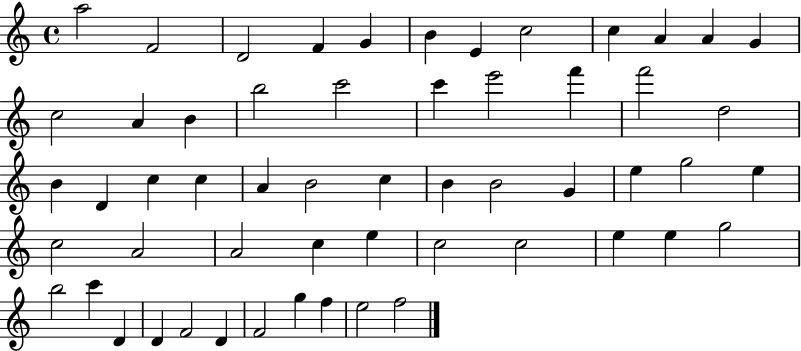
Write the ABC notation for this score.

X:1
T:
M:C
L:1/8
K:C
a4 F4 | D4 F2 G2 | B2 E2 c4 | c2 A2 A2 G2 |
c4 A2 B2 | b4 c'4 | c'2 e'4 f'2 | f'4 d4 |
B2 D2 c2 c2 | A2 B4 c2 | B2 B4 G2 | e2 g4 e2 |
c4 A4 | A4 c2 e2 | c4 c4 | e2 e2 g4 |
b4 c'2 D2 | D2 F4 D2 | F4 g2 f2 | e4 f4 |]